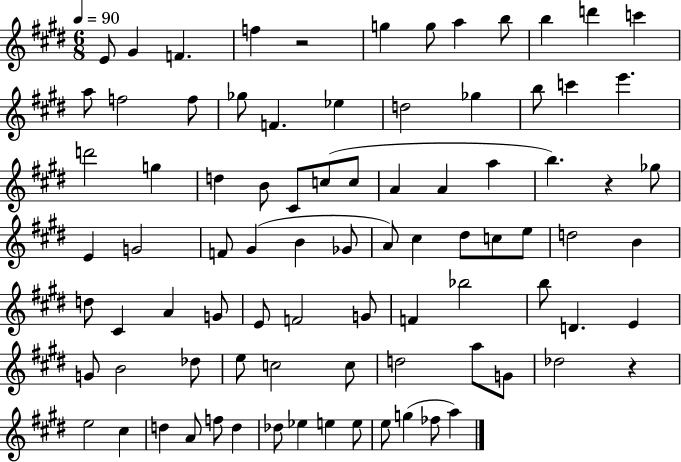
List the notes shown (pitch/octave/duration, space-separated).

E4/e G#4/q F4/q. F5/q R/h G5/q G5/e A5/q B5/e B5/q D6/q C6/q A5/e F5/h F5/e Gb5/e F4/q. Eb5/q D5/h Gb5/q B5/e C6/q E6/q. D6/h G5/q D5/q B4/e C#4/e C5/e C5/e A4/q A4/q A5/q B5/q. R/q Gb5/e E4/q G4/h F4/e G#4/q B4/q Gb4/e A4/e C#5/q D#5/e C5/e E5/e D5/h B4/q D5/e C#4/q A4/q G4/e E4/e F4/h G4/e F4/q Bb5/h B5/e D4/q. E4/q G4/e B4/h Db5/e E5/e C5/h C5/e D5/h A5/e G4/e Db5/h R/q E5/h C#5/q D5/q A4/e F5/e D5/q Db5/e Eb5/q E5/q E5/e E5/e G5/q Fb5/e A5/q